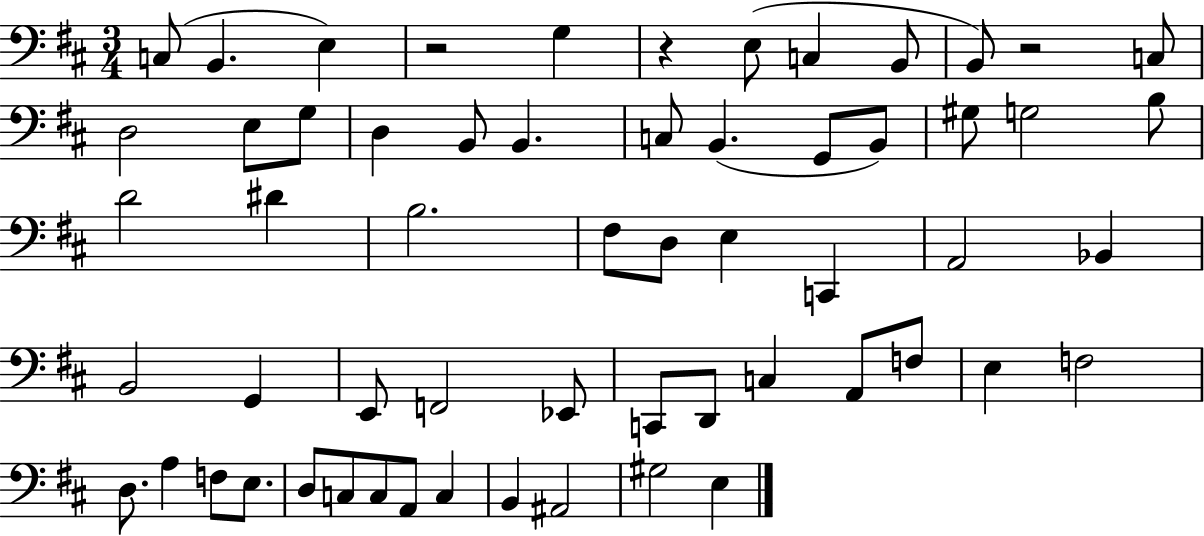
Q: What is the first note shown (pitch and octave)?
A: C3